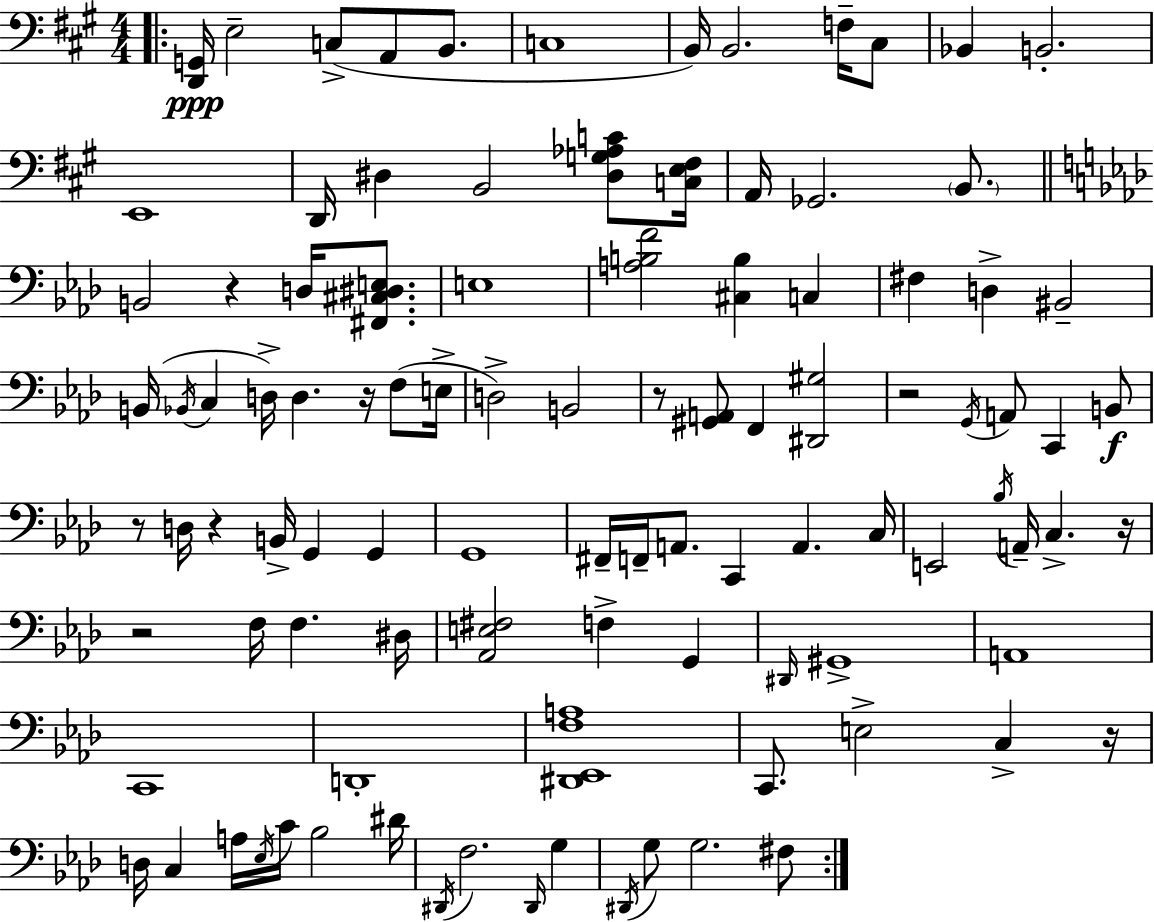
X:1
T:
M:4/4
L:1/8
K:A clef=bass
|: !ppp![D,,=G,,]/2 !tenuto!E,4 (!accent!=C, A,, B,,3/2 | =C,8 | B,,/2) B,,6 !tenuto!=F,/2 C, | _B,,2 .=B,,6 |
E,,8 | D,,/2 ^D,2 B,,4 [^D,=G,_A,=C] [=C,E,F,]/2 | A,,/2 _G,,6 B,,3/2 ||
K:Fm clef=bass
=B,,4 z2 =D,/2 [^F,,^C,^D,=E,]3/2 | =E,8 | [=A,=B,F]4 [^C,=B,]2 =C,2 | ^F,2 !accent!=D,2 !tenuto!^B,,4 |
(=B,,/2 {/_B,,/2} C,2 !accent!=D,/2) =D,3 z/2 (F, !accent!=E,/2 | !accent!=D,4) =B,,4 | z [^G,,=A,,] F,,2 [^D,,^G,]4 | z4 {/G,,/2} =A,, C,,2 !f!=B,, |
z =D,/2 z2 !accent!=B,,/2 G,,2 G,,2 | G,,8 | !tenuto!^F,,/2 !tenuto!=F,,/2 =A,,3/2 C,,2 =A,,3 C,/2 | =E,,4 {/B,/2} !tenuto!=A,,/2 !accent!C,3 z/2 |
z4 F,/2 F,3 ^D,/2 | [A,,=E,^F,]4 !accent!=F,2 G,,2 | {^D,,/2} !accent!^G,,8 | =A,,8 |
C,,8 | .=D,,8 | [^D,,E,,F,=A,]8 | C,,3/2 !accent!=E,4 !accent!C,2 z/2 |
=D,/2 C,2 =A,/2 {/E,/2} C/2 B,4 ^D/2 | {/^D,,/2} F,6 {^D,,/2} G,2 | {/^D,,/2} G, G,6 ^F, :|